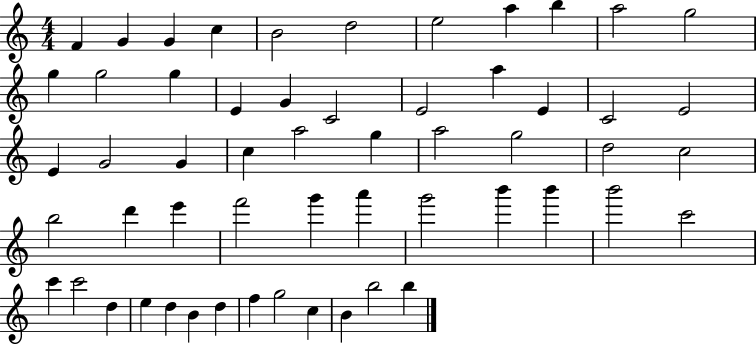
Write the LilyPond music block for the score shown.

{
  \clef treble
  \numericTimeSignature
  \time 4/4
  \key c \major
  f'4 g'4 g'4 c''4 | b'2 d''2 | e''2 a''4 b''4 | a''2 g''2 | \break g''4 g''2 g''4 | e'4 g'4 c'2 | e'2 a''4 e'4 | c'2 e'2 | \break e'4 g'2 g'4 | c''4 a''2 g''4 | a''2 g''2 | d''2 c''2 | \break b''2 d'''4 e'''4 | f'''2 g'''4 a'''4 | g'''2 b'''4 b'''4 | b'''2 c'''2 | \break c'''4 c'''2 d''4 | e''4 d''4 b'4 d''4 | f''4 g''2 c''4 | b'4 b''2 b''4 | \break \bar "|."
}